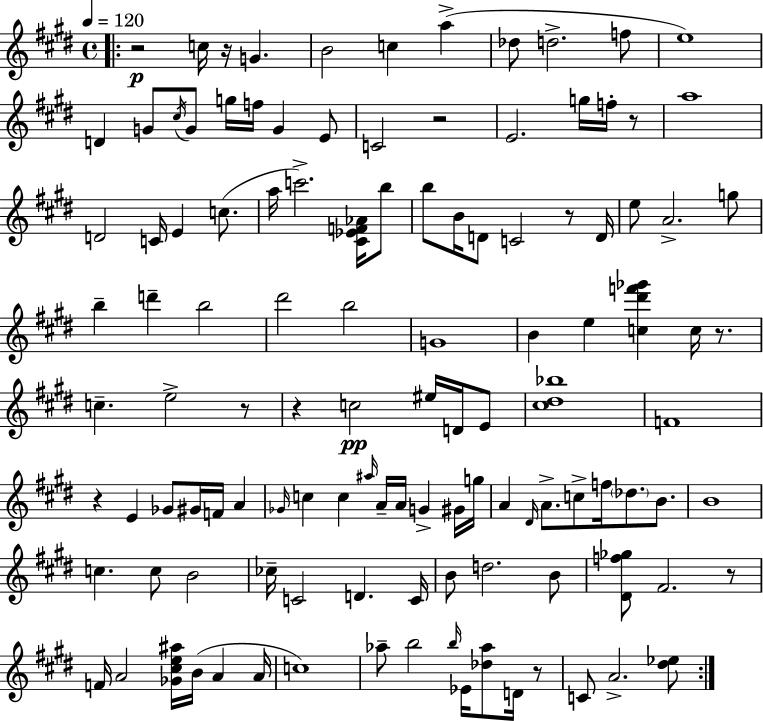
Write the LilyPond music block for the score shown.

{
  \clef treble
  \time 4/4
  \defaultTimeSignature
  \key e \major
  \tempo 4 = 120
  \repeat volta 2 { \bar ".|:" r2\p c''16 r16 g'4. | b'2 c''4 a''4->( | des''8 d''2.-> f''8 | e''1) | \break d'4 g'8 \acciaccatura { cis''16 } g'8 g''16 f''16 g'4 e'8 | c'2 r2 | e'2. g''16 f''16-. r8 | a''1 | \break d'2 c'16 e'4 c''8.( | a''16 c'''2.->) <cis' ees' f' aes'>16 b''8 | b''8 b'16 d'8 c'2 r8 d'16 | e''8 a'2.-> g''8 | \break b''4-- d'''4-- b''2 | dis'''2 b''2 | g'1 | b'4 e''4 <c'' dis''' f''' ges'''>4 c''16 r8. | \break c''4.-- e''2-> r8 | r4 c''2\pp eis''16 d'16 e'8 | <cis'' dis'' bes''>1 | f'1 | \break r4 e'4 ges'8 gis'16 f'16 a'4 | \grace { ges'16 } c''4 c''4 \grace { ais''16 } a'16-- a'16 g'4-> gis'16 g''16 | a'4 \grace { dis'16 } a'8.-> c''8-> f''16 \parenthesize des''8. b'8. | b'1 | \break c''4. c''8 b'2 | ces''16-- c'2 d'4. c'16 | b'8 d''2. b'8 | <dis' f'' ges''>8 fis'2. r8 | \break f'16 a'2 <ges' cis'' e'' ais''>16 b'16( a'4 a'16 | c''1) | aes''8-- b''2 \grace { b''16 } ees'16 <des'' aes''>8 d'16 r8 | c'8 a'2.-> <dis'' ees''>8 | \break }
}